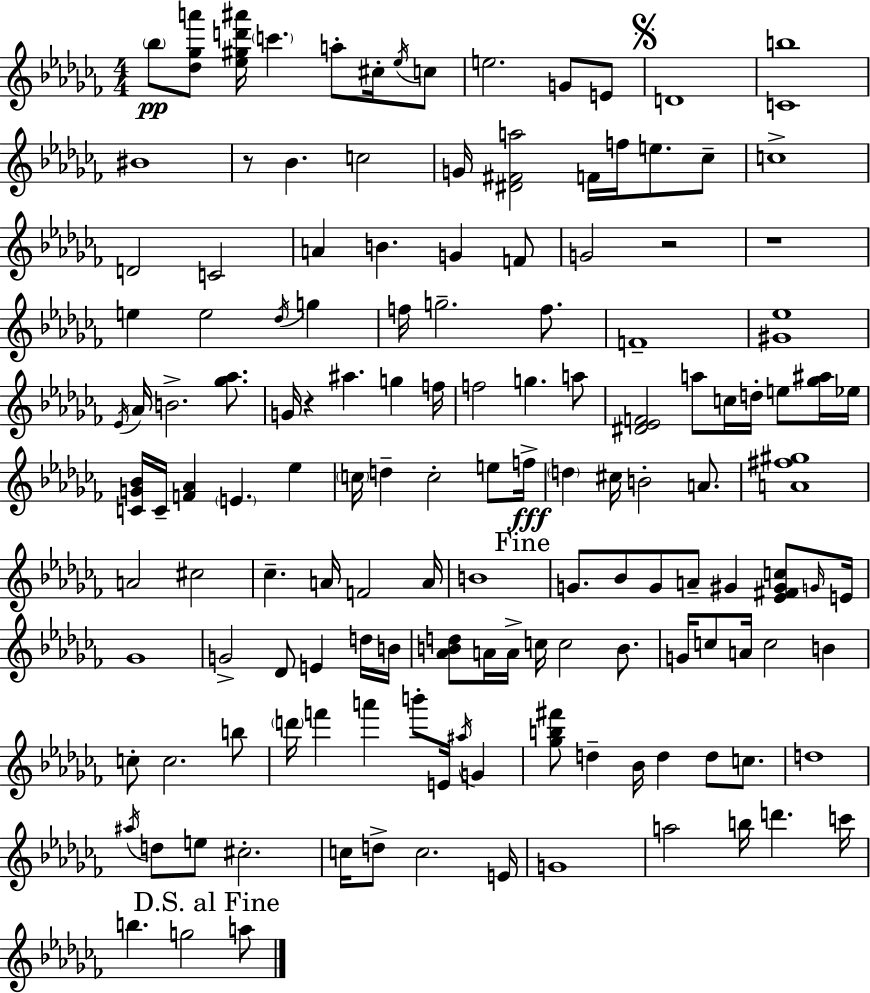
{
  \clef treble
  \numericTimeSignature
  \time 4/4
  \key aes \minor
  \parenthesize bes''8\pp <des'' ges'' a'''>8 <ees'' gis'' d''' ais'''>16 \parenthesize c'''4. a''8-. cis''16-. \acciaccatura { ees''16 } c''8 | e''2. g'8 e'8 | \mark \markup { \musicglyph "scripts.segno" } d'1 | <c' b''>1 | \break bis'1 | r8 bes'4. c''2 | g'16 <dis' fis' a''>2 f'16 f''16 e''8. ces''8-- | c''1-> | \break d'2 c'2 | a'4 b'4. g'4 f'8 | g'2 r2 | r1 | \break e''4 e''2 \acciaccatura { des''16 } g''4 | f''16 g''2.-- f''8. | f'1-- | <gis' ees''>1 | \break \acciaccatura { ees'16 } aes'16 b'2.-> <ges'' aes''>8. | g'16 r4 ais''4. g''4 f''16 | f''2 g''4. a''8 | <dis' ees' f'>2 a''8 c''16 d''16-. e''8 <ges'' ais''>16 ees''16 | \break <c' g' bes'>16 c'16-- <f' aes'>4 \parenthesize e'4. ees''4 | \parenthesize c''16 d''4-- c''2-. e''8 f''16->\fff | \parenthesize d''4 cis''16 b'2-. a'8. | <a' fis'' gis''>1 | \break a'2 cis''2 | ces''4.-- a'16 f'2 a'16 | b'1 | \once \override Score.RehearsalMark.break-visibility = #begin-of-line-invisible \once \override Score.RehearsalMark.self-alignment-X = #RIGHT \mark "Fine" g'8. bes'8 g'8 a'8-- gis'4 <ees' fis' gis' c''>8 \grace { g'16 } e'16 | \break ges'1 | g'2-> des'8 e'4 d''16 b'16 | <aes' b' d''>8 a'16 a'16-> c''16 c''2 b'8. | g'16 c''8 a'16 c''2 b'4 | \break c''8-. c''2. b''8 | \parenthesize d'''16 f'''4 a'''4 b'''8-. e'16 \acciaccatura { ais''16 } g'4 | <ges'' b'' fis'''>8 d''4-- bes'16 d''4 d''8 c''8. | d''1 | \break \acciaccatura { ais''16 } d''8 e''8 cis''2.-. | c''16 d''8-> c''2. e'16 | g'1 | a''2 b''16 d'''4. c'''16 | \break b''4. g''2 a''8 | \once \override Score.RehearsalMark.break-visibility = #begin-of-line-invisible \once \override Score.RehearsalMark.self-alignment-X = #RIGHT \mark "D.S. al Fine" \bar "|."
}